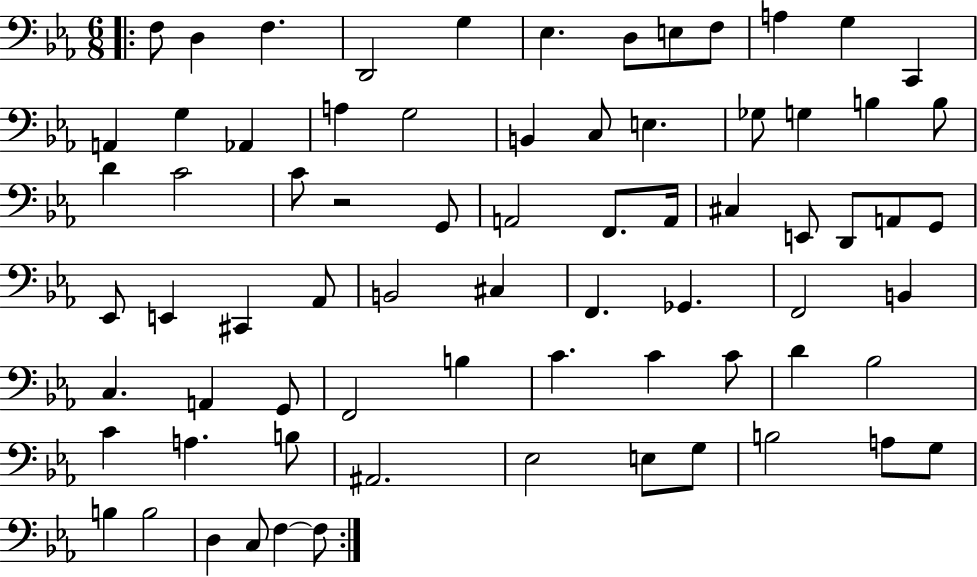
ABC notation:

X:1
T:
M:6/8
L:1/8
K:Eb clef=bass
|: F, D,2 F,3 | D,,4 G,2 | E,3 D, =E, F, | =A,2 G,2 C,,2 |
=A,,2 G,2 _A,,2 | =A,2 G,4 | =B,,2 C, =E,3 | _G, =G,2 =B,2 =B, |
D2 C4 | C z4 G,, | =A,,4 F,,3/2 =A,,/2 | ^C,2 =E,, D,, =A,, G,, |
E,, =E,,2 ^C,,2 A,, | =B,,4 ^C,2 | F,,3 _G,,3 | F,,4 =B,,2 |
C,3 =A,,2 G,, | F,,4 =B,2 | C3 C2 C | D2 B,4 |
C2 =A,3 =B, | ^A,,6 | E,4 =E, G, | =B,4 =A, G, |
=B,2 =B,4 | D,2 C, F,2- F, :|